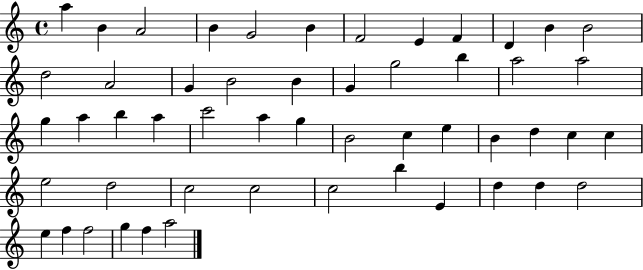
{
  \clef treble
  \time 4/4
  \defaultTimeSignature
  \key c \major
  a''4 b'4 a'2 | b'4 g'2 b'4 | f'2 e'4 f'4 | d'4 b'4 b'2 | \break d''2 a'2 | g'4 b'2 b'4 | g'4 g''2 b''4 | a''2 a''2 | \break g''4 a''4 b''4 a''4 | c'''2 a''4 g''4 | b'2 c''4 e''4 | b'4 d''4 c''4 c''4 | \break e''2 d''2 | c''2 c''2 | c''2 b''4 e'4 | d''4 d''4 d''2 | \break e''4 f''4 f''2 | g''4 f''4 a''2 | \bar "|."
}